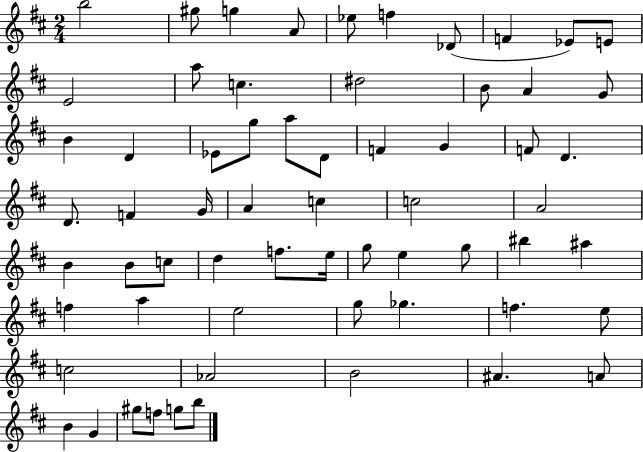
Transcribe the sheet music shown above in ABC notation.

X:1
T:
M:2/4
L:1/8
K:D
b4 | ^g =g2 A | _e =f2 (_D | =F2 _E) =E |
E4 | a =c3 | ^d4 | B A2 G |
B2 D2 | _E g a D | =F2 G2 | =F D3 |
D3/2 =F2 G/2 | A2 =c2 | =c4 | A4 |
B2 B =c | d2 =f3/2 e/2 | g e2 g | ^b2 ^a2 |
=f2 a2 | e4 | g _g3 | =f3 e |
=c4 | _A4 | B4 | ^A3 =A |
B2 G2 | ^g =f =g b |]